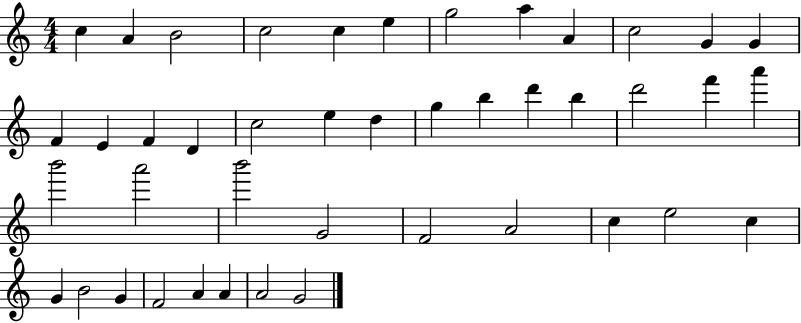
{
  \clef treble
  \numericTimeSignature
  \time 4/4
  \key c \major
  c''4 a'4 b'2 | c''2 c''4 e''4 | g''2 a''4 a'4 | c''2 g'4 g'4 | \break f'4 e'4 f'4 d'4 | c''2 e''4 d''4 | g''4 b''4 d'''4 b''4 | d'''2 f'''4 a'''4 | \break b'''2 a'''2 | b'''2 g'2 | f'2 a'2 | c''4 e''2 c''4 | \break g'4 b'2 g'4 | f'2 a'4 a'4 | a'2 g'2 | \bar "|."
}